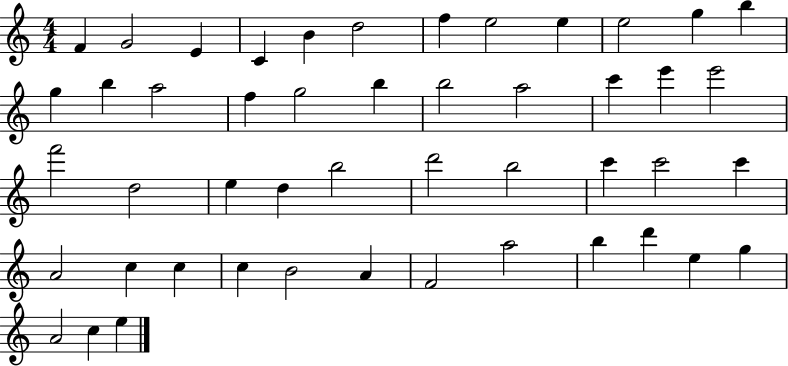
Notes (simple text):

F4/q G4/h E4/q C4/q B4/q D5/h F5/q E5/h E5/q E5/h G5/q B5/q G5/q B5/q A5/h F5/q G5/h B5/q B5/h A5/h C6/q E6/q E6/h F6/h D5/h E5/q D5/q B5/h D6/h B5/h C6/q C6/h C6/q A4/h C5/q C5/q C5/q B4/h A4/q F4/h A5/h B5/q D6/q E5/q G5/q A4/h C5/q E5/q